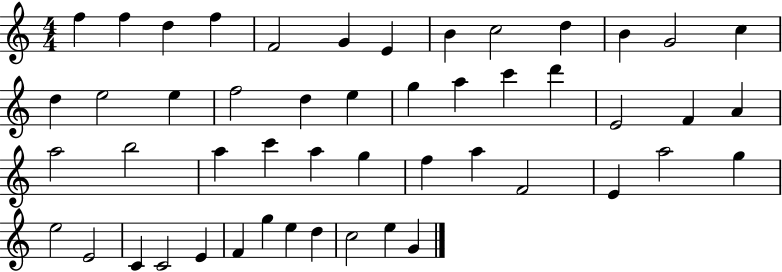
{
  \clef treble
  \numericTimeSignature
  \time 4/4
  \key c \major
  f''4 f''4 d''4 f''4 | f'2 g'4 e'4 | b'4 c''2 d''4 | b'4 g'2 c''4 | \break d''4 e''2 e''4 | f''2 d''4 e''4 | g''4 a''4 c'''4 d'''4 | e'2 f'4 a'4 | \break a''2 b''2 | a''4 c'''4 a''4 g''4 | f''4 a''4 f'2 | e'4 a''2 g''4 | \break e''2 e'2 | c'4 c'2 e'4 | f'4 g''4 e''4 d''4 | c''2 e''4 g'4 | \break \bar "|."
}